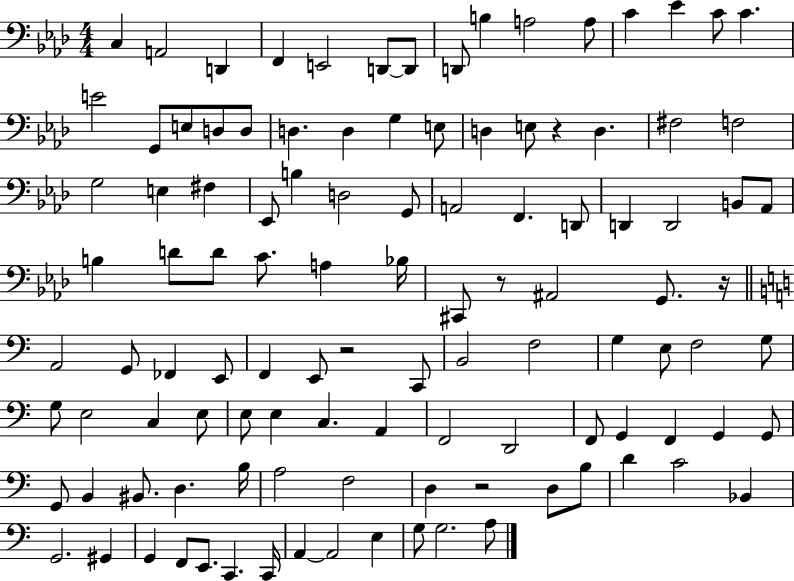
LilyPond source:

{
  \clef bass
  \numericTimeSignature
  \time 4/4
  \key aes \major
  c4 a,2 d,4 | f,4 e,2 d,8~ d,8 | d,8 b4 a2 a8 | c'4 ees'4 c'8 c'4. | \break e'2 g,8 e8 d8 d8 | d4. d4 g4 e8 | d4 e8 r4 d4. | fis2 f2 | \break g2 e4 fis4 | ees,8 b4 d2 g,8 | a,2 f,4. d,8 | d,4 d,2 b,8 aes,8 | \break b4 d'8 d'8 c'8. a4 bes16 | cis,8 r8 ais,2 g,8. r16 | \bar "||" \break \key c \major a,2 g,8 fes,4 e,8 | f,4 e,8 r2 c,8 | b,2 f2 | g4 e8 f2 g8 | \break g8 e2 c4 e8 | e8 e4 c4. a,4 | f,2 d,2 | f,8 g,4 f,4 g,4 g,8 | \break g,8 b,4 bis,8. d4. b16 | a2 f2 | d4 r2 d8 b8 | d'4 c'2 bes,4 | \break g,2. gis,4 | g,4 f,8 e,8. c,4. c,16 | a,4~ a,2 e4 | g8 g2. a8 | \break \bar "|."
}